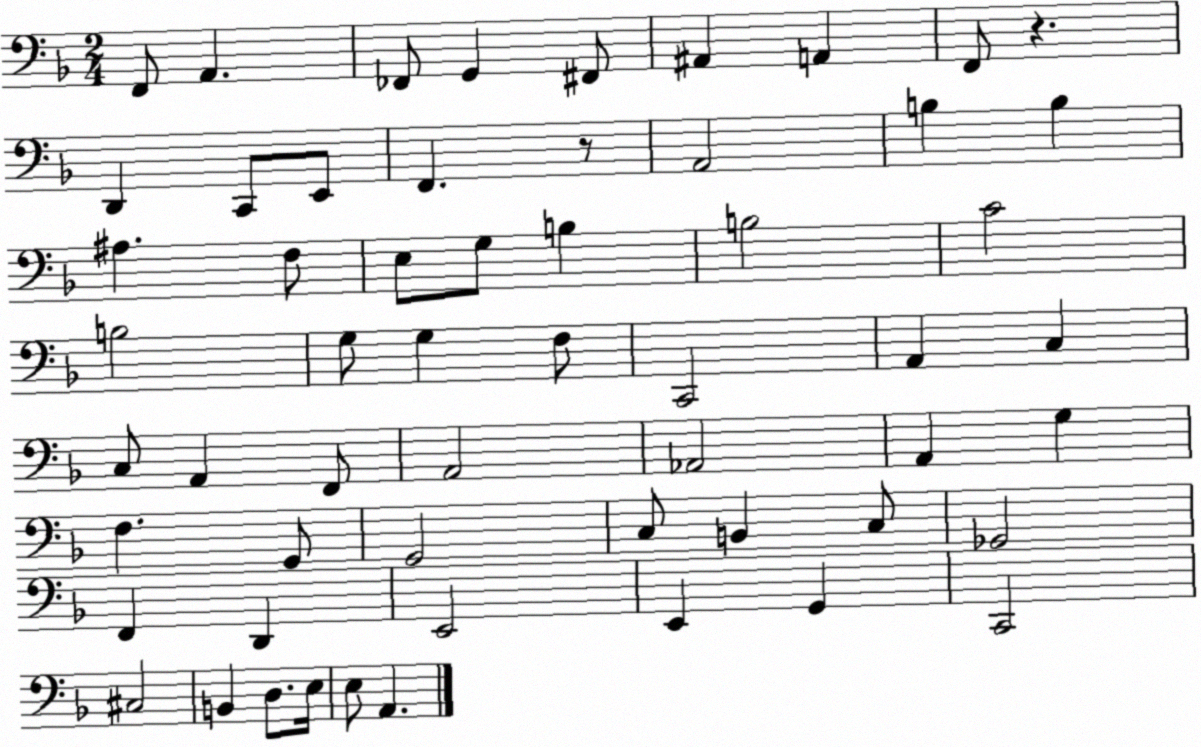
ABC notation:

X:1
T:
M:2/4
L:1/8
K:F clef=bass
F,, A,,3 | _F,, G,,2 ^F,, | ^A,,2 =A,,2 | F,, z3 |
D,,2 C,, E,, | F,,3 z | A,,4 | =B,2 =B,2 |
^A,3 F, | E, G, =B,2 | =B,4 | C4 |
=B,4 | G, G,2 F, | C,,4 | A,,2 C,2 |
C, A,,2 F,, | A,,4 | _A,,4 | A,,2 G,2 |
F,3 G,, | G,,4 | C, =B,,2 C, | _G,,4 |
F,,2 D,,2 | E,,4 | E,,2 G,,2 | C,,4 |
^C,4 | =B,,2 D,3/2 E,/2 | E, A,,3 |]